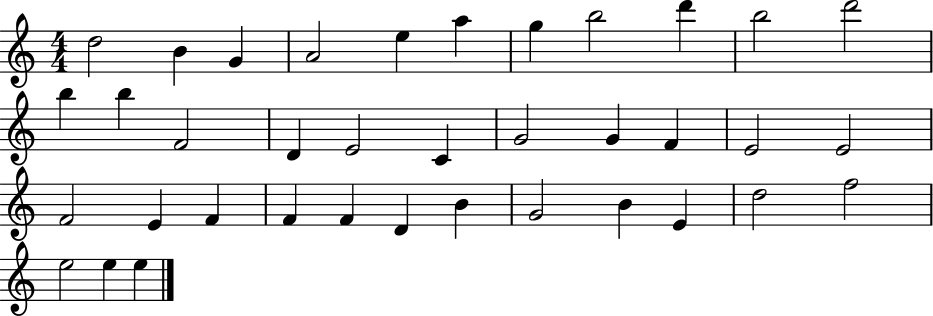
D5/h B4/q G4/q A4/h E5/q A5/q G5/q B5/h D6/q B5/h D6/h B5/q B5/q F4/h D4/q E4/h C4/q G4/h G4/q F4/q E4/h E4/h F4/h E4/q F4/q F4/q F4/q D4/q B4/q G4/h B4/q E4/q D5/h F5/h E5/h E5/q E5/q